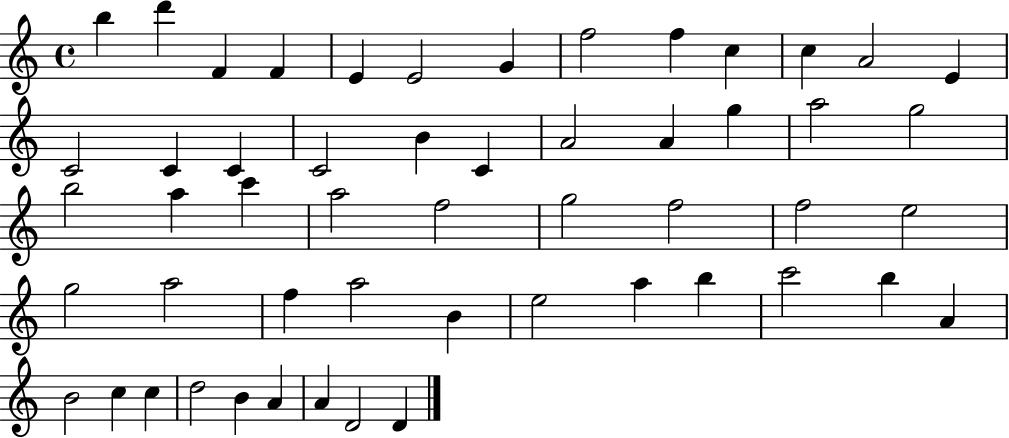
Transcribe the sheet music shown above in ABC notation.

X:1
T:
M:C
L:1/8
K:C
b2 d'2 F2 F2 | E2 E4 G2 | f4 f2 c2 | c2 A4 E2 |
C4 C2 C2 | C4 B2 C2 | A4 A2 g2 | a4 g4 |
b4 a2 c'2 | a4 f4 | g4 f4 | f4 e4 |
g4 a4 | f2 a4 B2 | e4 a2 b2 | c'4 b2 A2 |
B4 c2 c2 | d4 B2 A2 | A2 D4 D2 |]